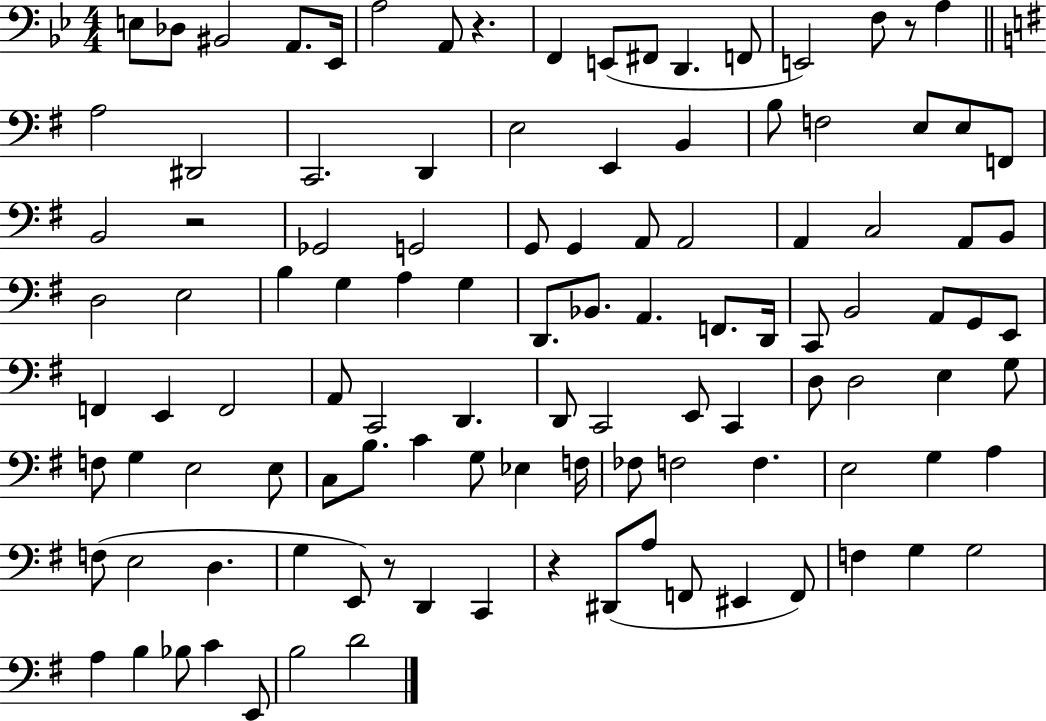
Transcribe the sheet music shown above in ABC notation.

X:1
T:
M:4/4
L:1/8
K:Bb clef=bass
=E, _D, ^B,,4 A,,3/2 _E,,/2 | A,4 A,, z3 | F,,2 (=E,, ^F,, D,,3 =F,, | =E,,4) F, z A,2 ||
K:G clef=bass
A,4 ^D,,4 | C,,6 D,,2 | E,4 E,,2 B,,2 | B, =F,4 E, E, =F,, |
B,,4 z4 | _G,,4 =G,,4 | G,, G,,2 A,, A,,4 | A,,2 C,4 A,, B,, |
D,4 E,4 | B,2 G,2 A,2 G,2 | D,,3/2 _B,,3/2 A,,3 =F,,3/2 D,,/2 | C,, B,,4 A,, G,, E,, |
=F,,2 E,,2 =F,,4 | A,, C,,4 D,,3 | D,, C,,4 E,, C,,2 | D, D,4 E,2 G, |
=F, G,2 E,4 E, | C, B,3/2 C2 G, _E,2 =F,/2 | _F, =F,4 =F,3 | E,4 G,2 A,2 |
(=F, E,4 D,3 | G,2 E,,) z D,,2 C,,2 | z2 (^D,, A, =F,, ^E,,2 =F,,) | =F,2 G,2 G,4 |
A,2 B,2 _B, C2 E,, | B,4 D4 |]